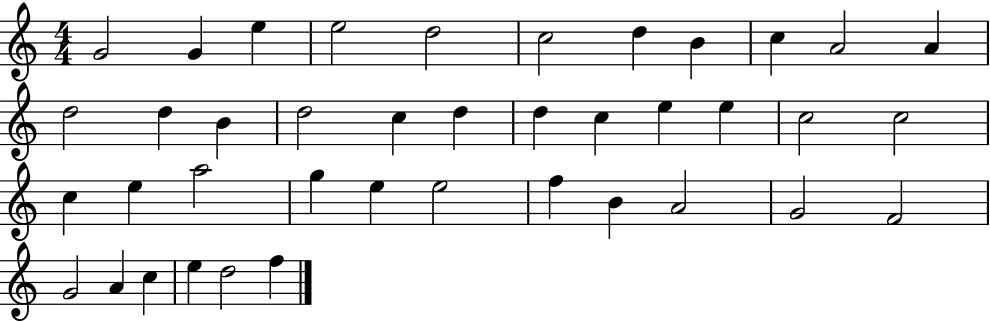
{
  \clef treble
  \numericTimeSignature
  \time 4/4
  \key c \major
  g'2 g'4 e''4 | e''2 d''2 | c''2 d''4 b'4 | c''4 a'2 a'4 | \break d''2 d''4 b'4 | d''2 c''4 d''4 | d''4 c''4 e''4 e''4 | c''2 c''2 | \break c''4 e''4 a''2 | g''4 e''4 e''2 | f''4 b'4 a'2 | g'2 f'2 | \break g'2 a'4 c''4 | e''4 d''2 f''4 | \bar "|."
}